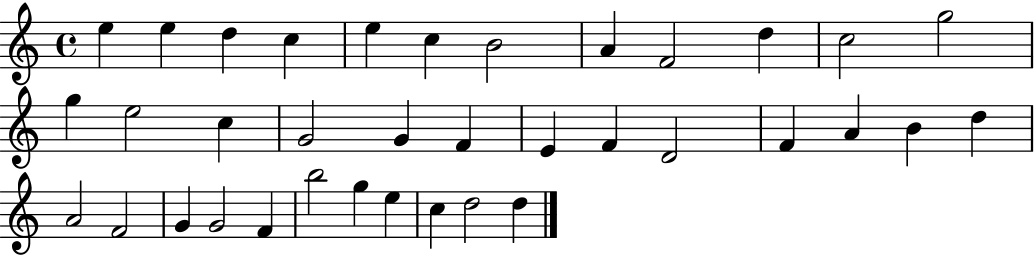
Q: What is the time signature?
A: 4/4